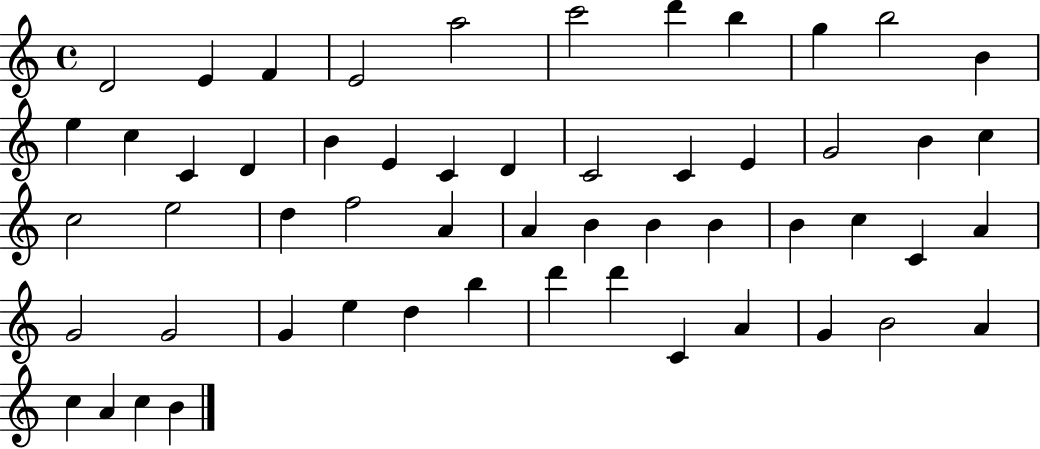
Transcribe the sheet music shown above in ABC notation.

X:1
T:
M:C
L:1/8
K:C
D4 E2 F2 | E4 a4 | c'4 d'2 b2 | g2 b4 B2 |
e2 c2 C2 D2 | B2 E2 C2 D2 | C4 C2 E2 | G4 B2 c2 |
c4 e4 | d2 f4 A2 | A2 B2 B2 B2 | B2 c2 C2 A2 |
G4 G4 | G2 e2 d2 b2 | d'2 d'2 C2 A2 | G2 B4 A2 |
c2 A2 c2 B2 |]